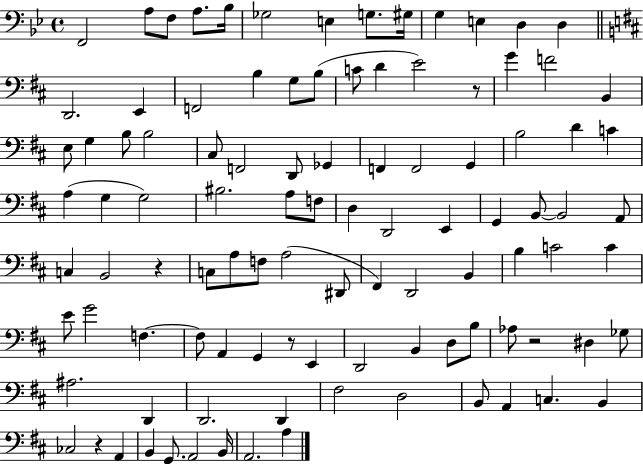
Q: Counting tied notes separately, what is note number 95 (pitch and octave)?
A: B2